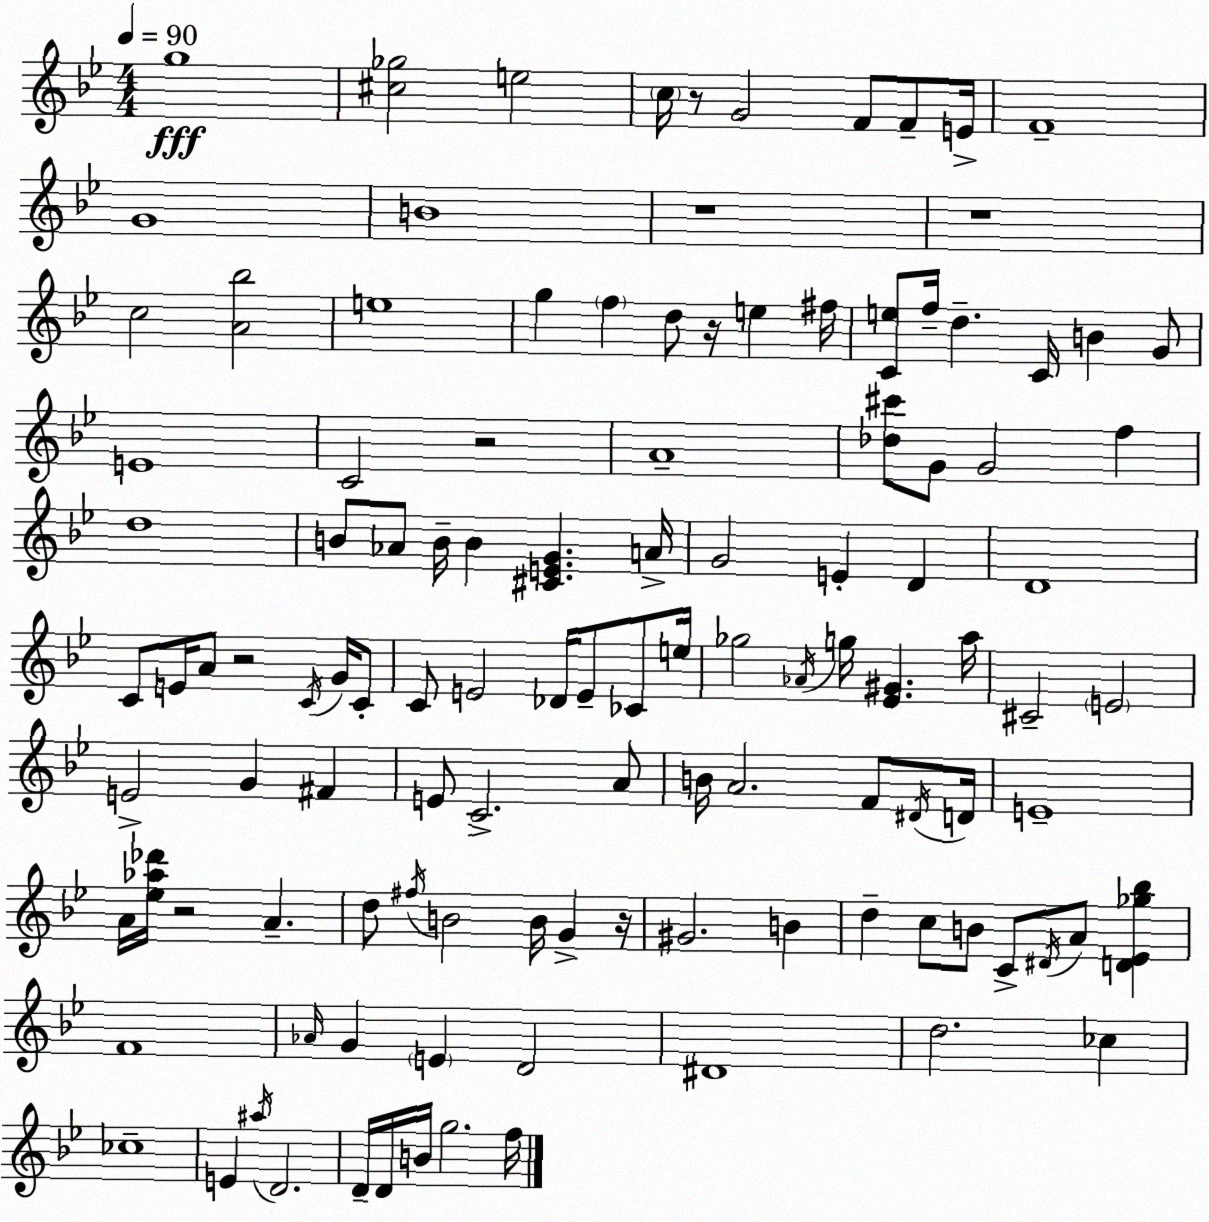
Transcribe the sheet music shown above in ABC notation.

X:1
T:
M:4/4
L:1/8
Q:1/4=90
K:Bb
!fff!g8 | [^c_g]4 =e4 | c/2 z G4 F !tenuto!F !accent!=E/2 | !tenuto!F8 |
G8 | =B8 | z8 | z8 |
c4 [Ab]4 | =e8 | g2 f2 d z/2 =e2 ^f/2 | [C=e] !tenuto!f/2 !tenuto!d3 C/2 =B2 G |
=E8 | C4 z4 | !tenuto!A8 | [_d^c'] G G4 f2 |
d8 | =B _A !tenuto!=B/2 =B2 [^C=EG]3 !accent!=A/2 | G4 .=E2 D2 | D8 |
C =E/2 A z4 {/C/2} G/2 .C | C =E4 _D/2 !tenuto!=E _C =e/2 | _g4 {/_A/2} =g/2 [E^G]3 =a/2 | !tenuto!^C4 =E4 |
!accent!=E4 G2 ^F2 | =E !accent!C6 A | =B/2 A6 F {/^D/2} =D/2 | !tenuto!=E8 |
A/2 [e_a_d']/2 z4 !tenuto!=A3 | d {/^f/2} =B4 =B/2 !accent!G2 z/2 | ^G6 =B2 | !tenuto!d2 c =B !accent!C {/^D/2} A [=DE_g_b]2 |
F8 | {_A/2} G2 =E2 D4 | ^D8 | d6 _c2 |
!tenuto!_c8 | =E2 {/^a/2} D6 | !tenuto!D/2 D/2 =B/2 g6 f/2 |]